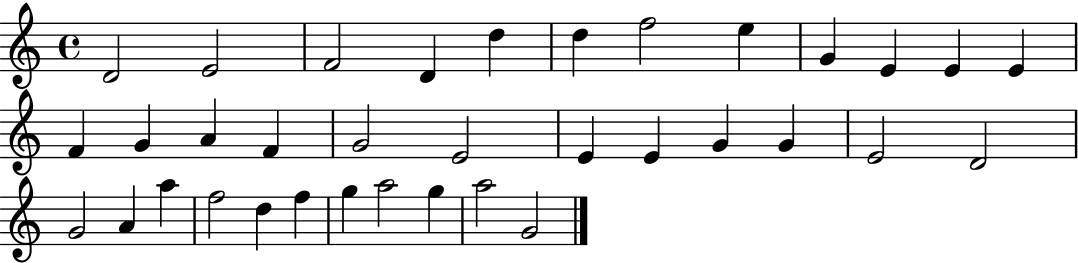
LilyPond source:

{
  \clef treble
  \time 4/4
  \defaultTimeSignature
  \key c \major
  d'2 e'2 | f'2 d'4 d''4 | d''4 f''2 e''4 | g'4 e'4 e'4 e'4 | \break f'4 g'4 a'4 f'4 | g'2 e'2 | e'4 e'4 g'4 g'4 | e'2 d'2 | \break g'2 a'4 a''4 | f''2 d''4 f''4 | g''4 a''2 g''4 | a''2 g'2 | \break \bar "|."
}